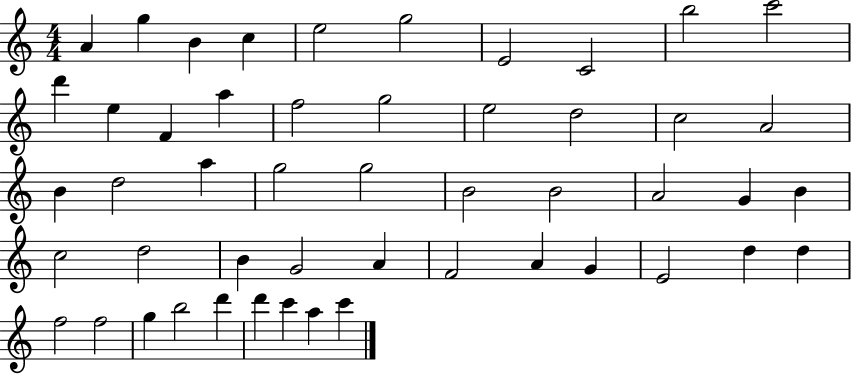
X:1
T:
M:4/4
L:1/8
K:C
A2 g2 B2 c2 | e4 g4 | E4 C4 | b4 c'4 |
d'2 e2 F2 a2 | f4 g4 | e4 d4 | c4 A4 |
B2 d4 a2 | g4 g4 | B4 B4 | A4 G2 B2 |
c4 d4 | B2 G4 A2 | F4 A2 G2 | E4 d2 d2 |
f4 f4 | g2 b4 d'2 | d'2 c'2 a2 c'2 |]